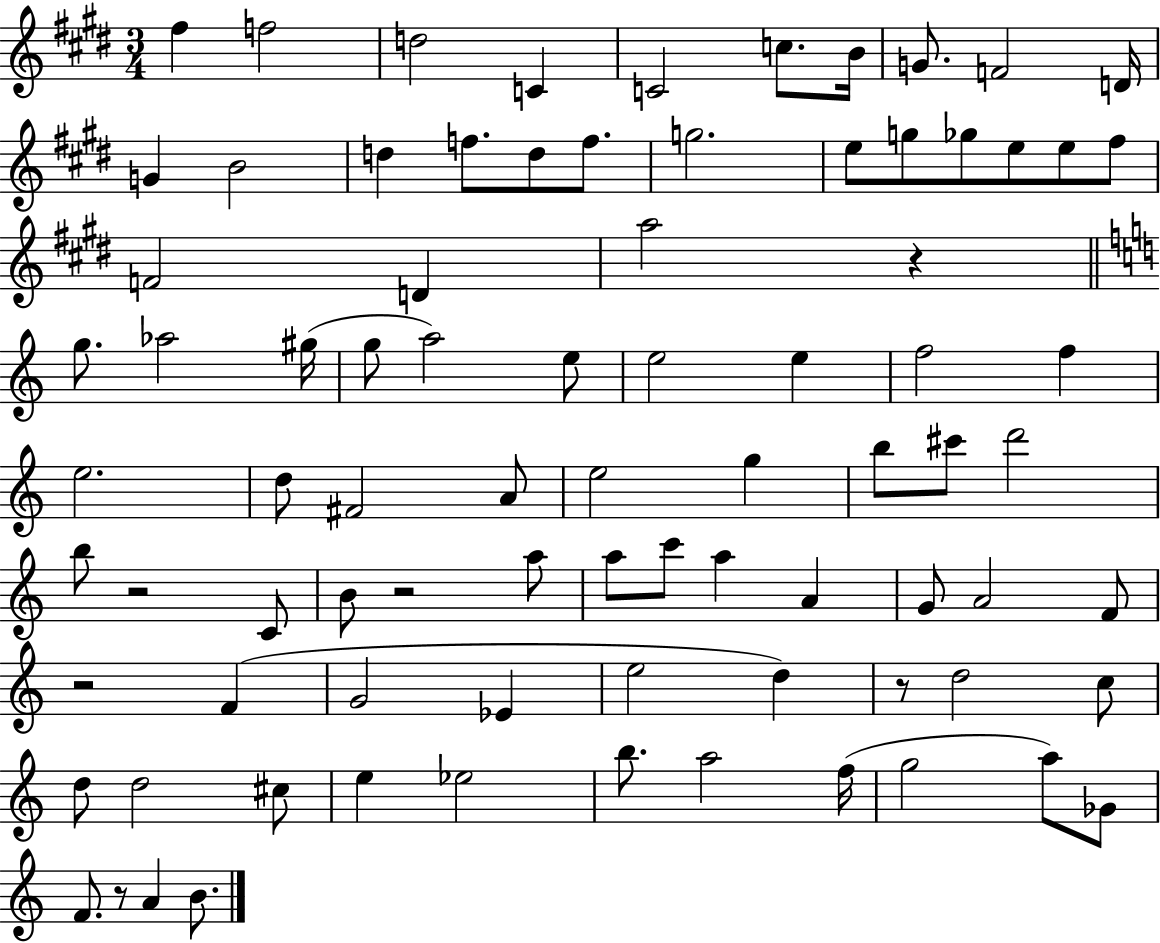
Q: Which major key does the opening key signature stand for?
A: E major